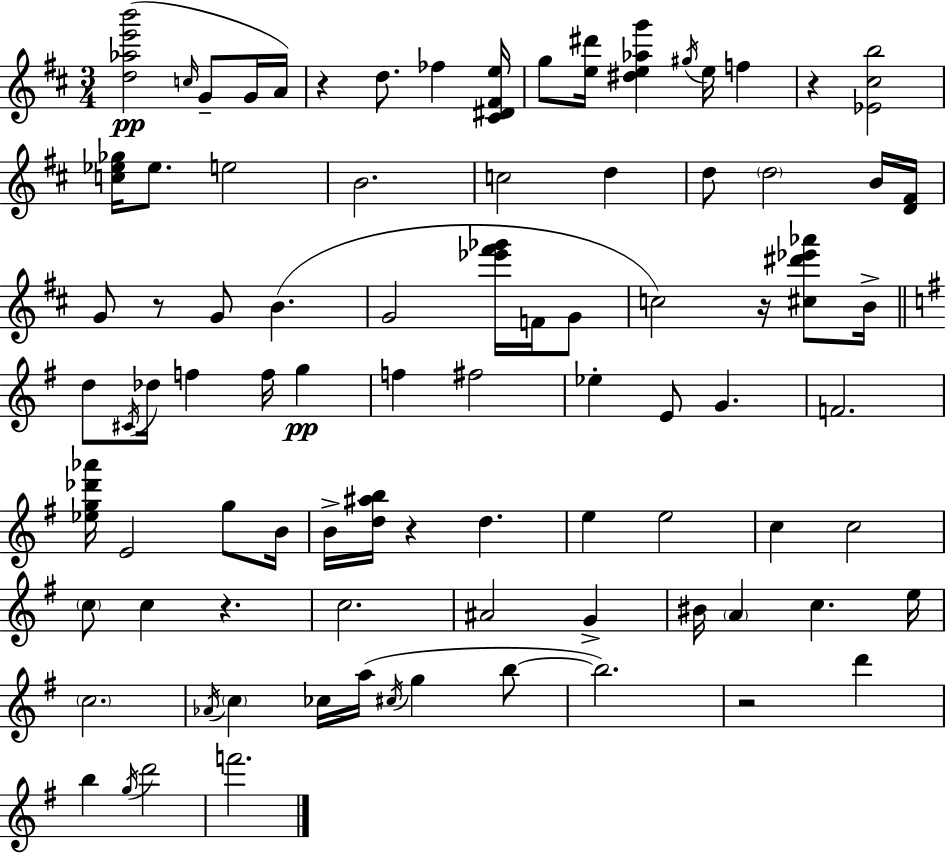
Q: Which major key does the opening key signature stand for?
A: D major